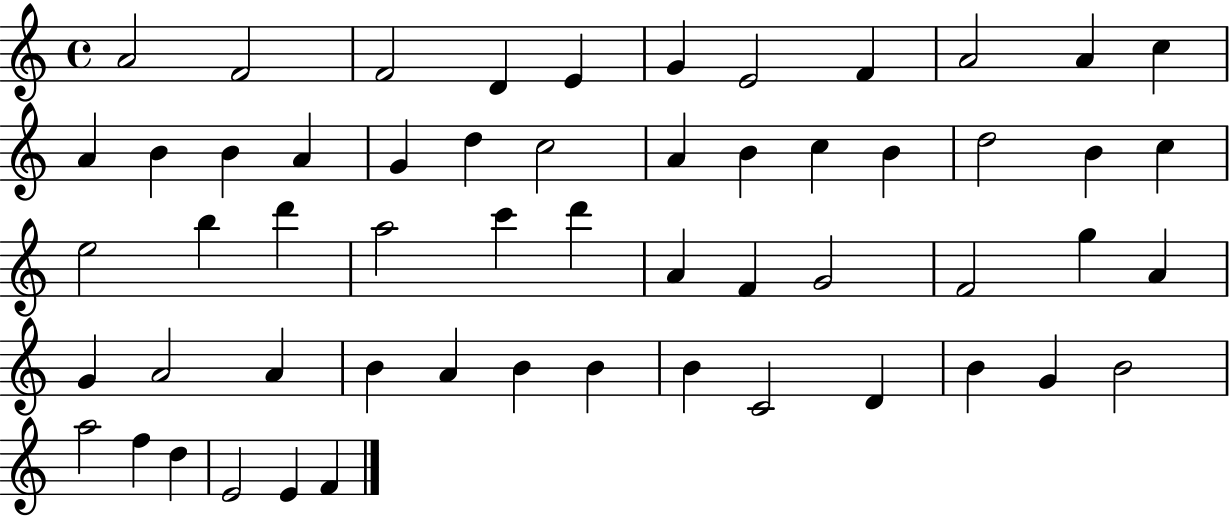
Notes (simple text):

A4/h F4/h F4/h D4/q E4/q G4/q E4/h F4/q A4/h A4/q C5/q A4/q B4/q B4/q A4/q G4/q D5/q C5/h A4/q B4/q C5/q B4/q D5/h B4/q C5/q E5/h B5/q D6/q A5/h C6/q D6/q A4/q F4/q G4/h F4/h G5/q A4/q G4/q A4/h A4/q B4/q A4/q B4/q B4/q B4/q C4/h D4/q B4/q G4/q B4/h A5/h F5/q D5/q E4/h E4/q F4/q